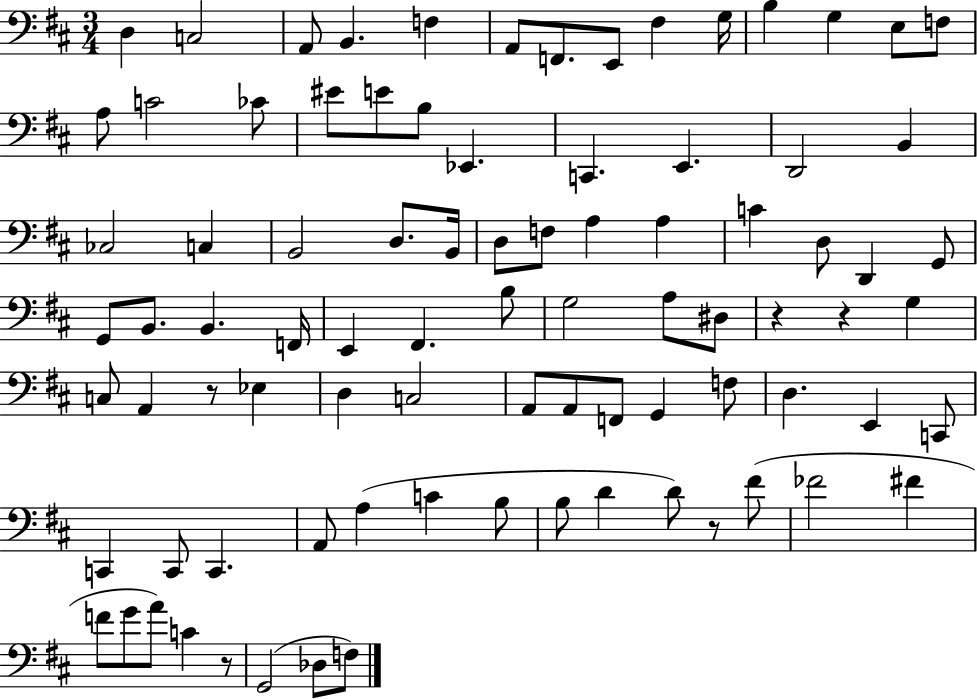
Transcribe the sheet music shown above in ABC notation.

X:1
T:
M:3/4
L:1/8
K:D clef=bass
D,2 =C,4 | A,, B,,3 =F,2 | A,, =F,,3/2 E,, ^F,2 G,/2 | B,2 G,2 E, =F, |
A, =C4 _C | ^E =E B, _E,,3 | =C,,3 E,,3 | D,,4 B,,2 |
_C,4 =C,2 | B,,4 D,3/2 B,,/2 | D, =F, A,2 A,2 | =C2 D, D,,2 G,, |
G,, B,,3/2 B,,3 =F,,/2 | E,,2 F,,3 B, | G,4 A, ^D, | z2 z2 G,2 |
=C, A,,2 z _E,2 | D,2 =C,4 | A,, A,, =F,, G,,2 =F, | D,3 E,,2 =C,, |
=C,,2 =C,, =C,,3 | A,, (A,2 =C2 B, | B, D2 D) z (F | _F4 ^F2 |
=F G A) =C2 z | (G,,4 _D, =F,) |]